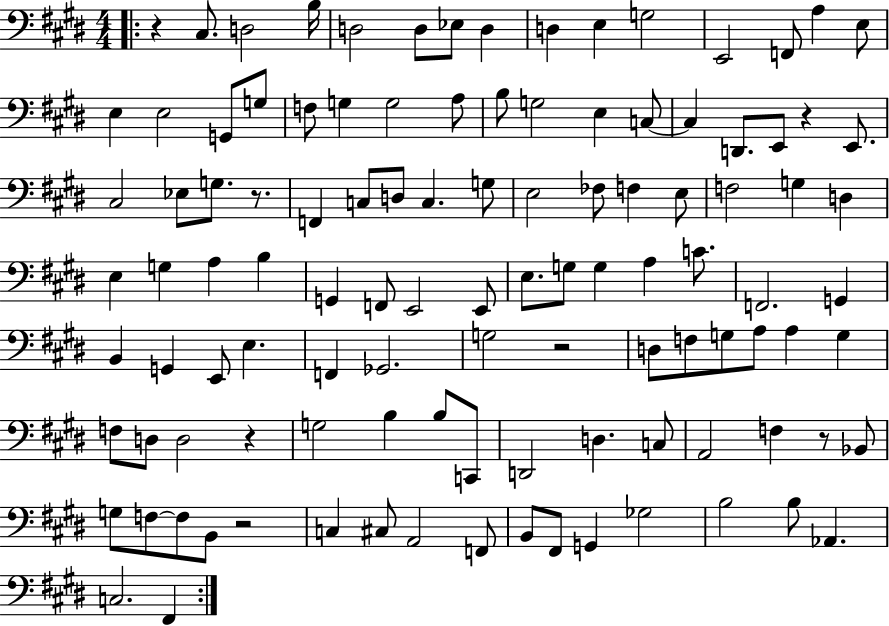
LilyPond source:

{
  \clef bass
  \numericTimeSignature
  \time 4/4
  \key e \major
  \repeat volta 2 { \bar ".|:" r4 cis8. d2 b16 | d2 d8 ees8 d4 | d4 e4 g2 | e,2 f,8 a4 e8 | \break e4 e2 g,8 g8 | f8 g4 g2 a8 | b8 g2 e4 c8~ | c4 d,8. e,8 r4 e,8. | \break cis2 ees8 g8. r8. | f,4 c8 d8 c4. g8 | e2 fes8 f4 e8 | f2 g4 d4 | \break e4 g4 a4 b4 | g,4 f,8 e,2 e,8 | e8. g8 g4 a4 c'8. | f,2. g,4 | \break b,4 g,4 e,8 e4. | f,4 ges,2. | g2 r2 | d8 f8 g8 a8 a4 g4 | \break f8 d8 d2 r4 | g2 b4 b8 c,8 | d,2 d4. c8 | a,2 f4 r8 bes,8 | \break g8 f8~ f8 b,8 r2 | c4 cis8 a,2 f,8 | b,8 fis,8 g,4 ges2 | b2 b8 aes,4. | \break c2. fis,4 | }
}